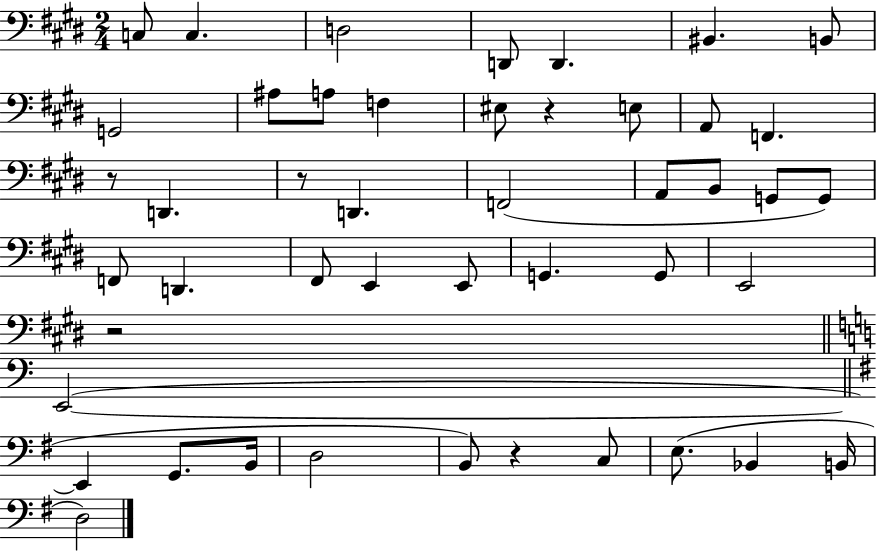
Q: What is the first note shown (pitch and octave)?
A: C3